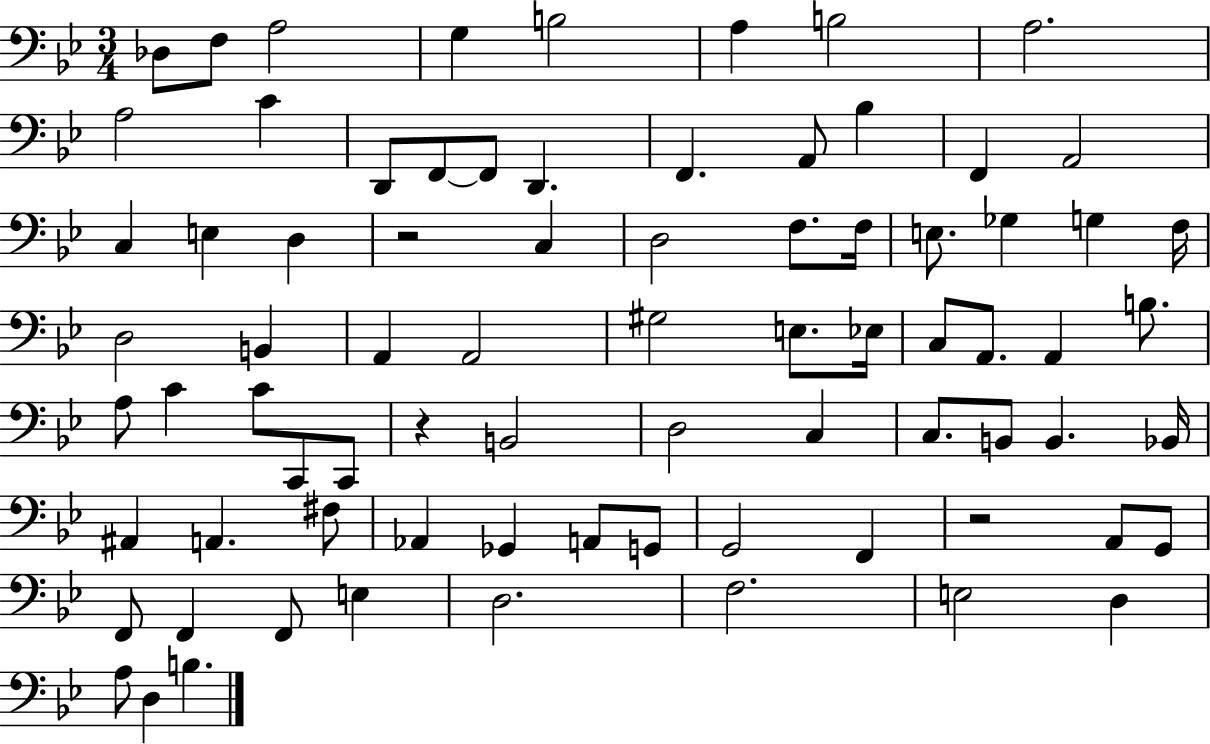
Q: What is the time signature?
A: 3/4